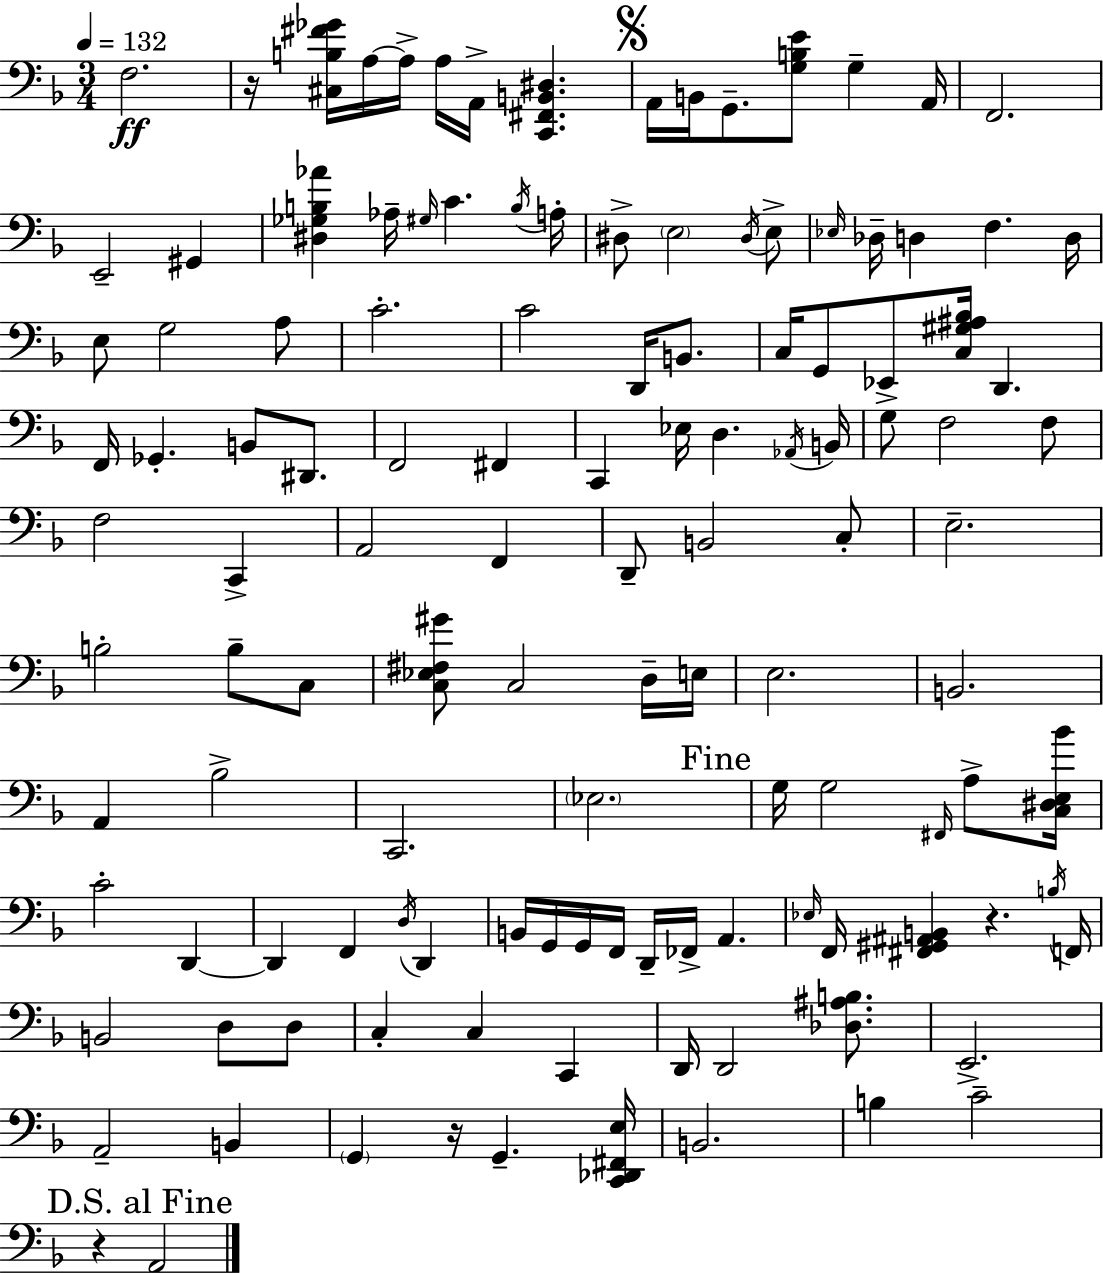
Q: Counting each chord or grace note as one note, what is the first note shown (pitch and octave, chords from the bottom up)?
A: F3